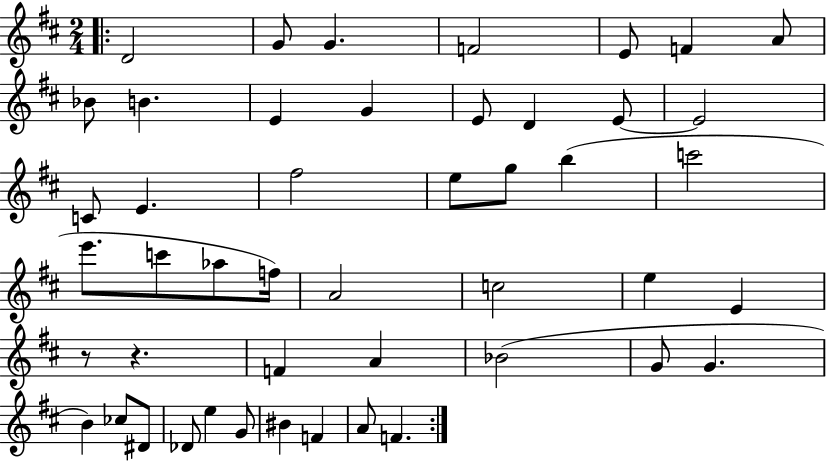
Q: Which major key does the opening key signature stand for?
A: D major